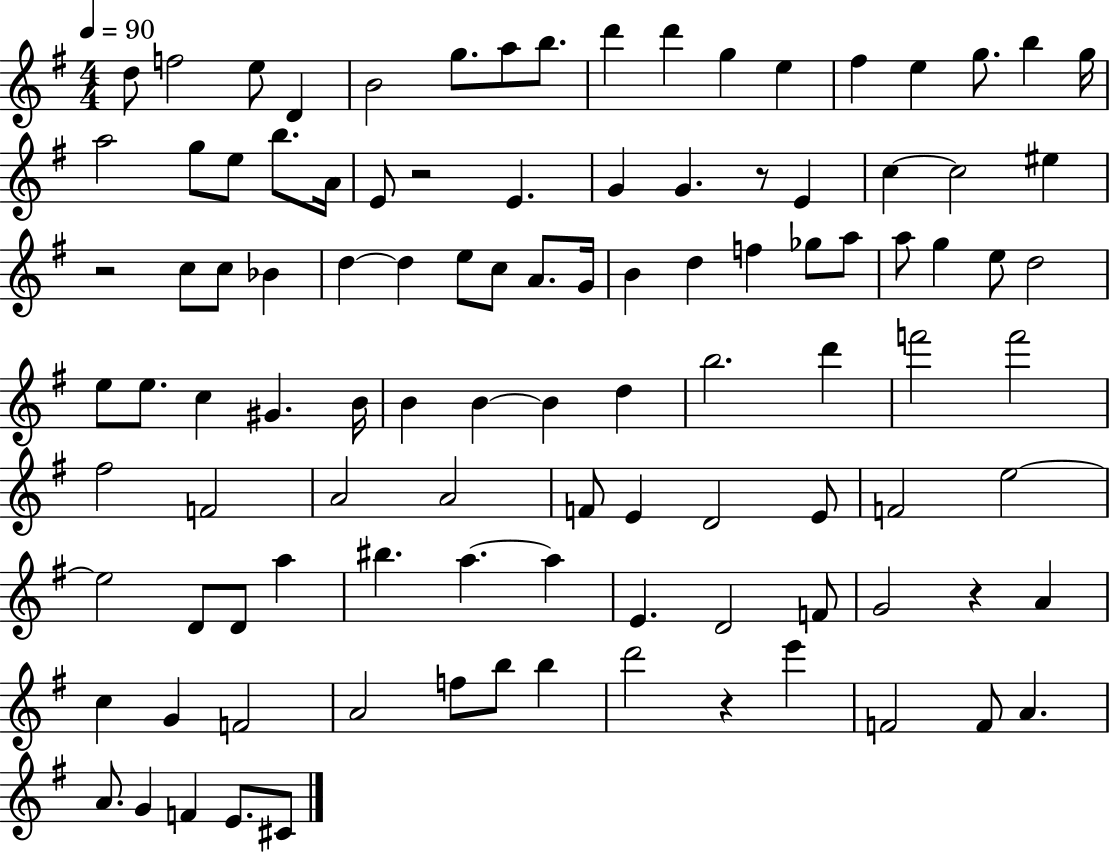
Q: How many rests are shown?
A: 5